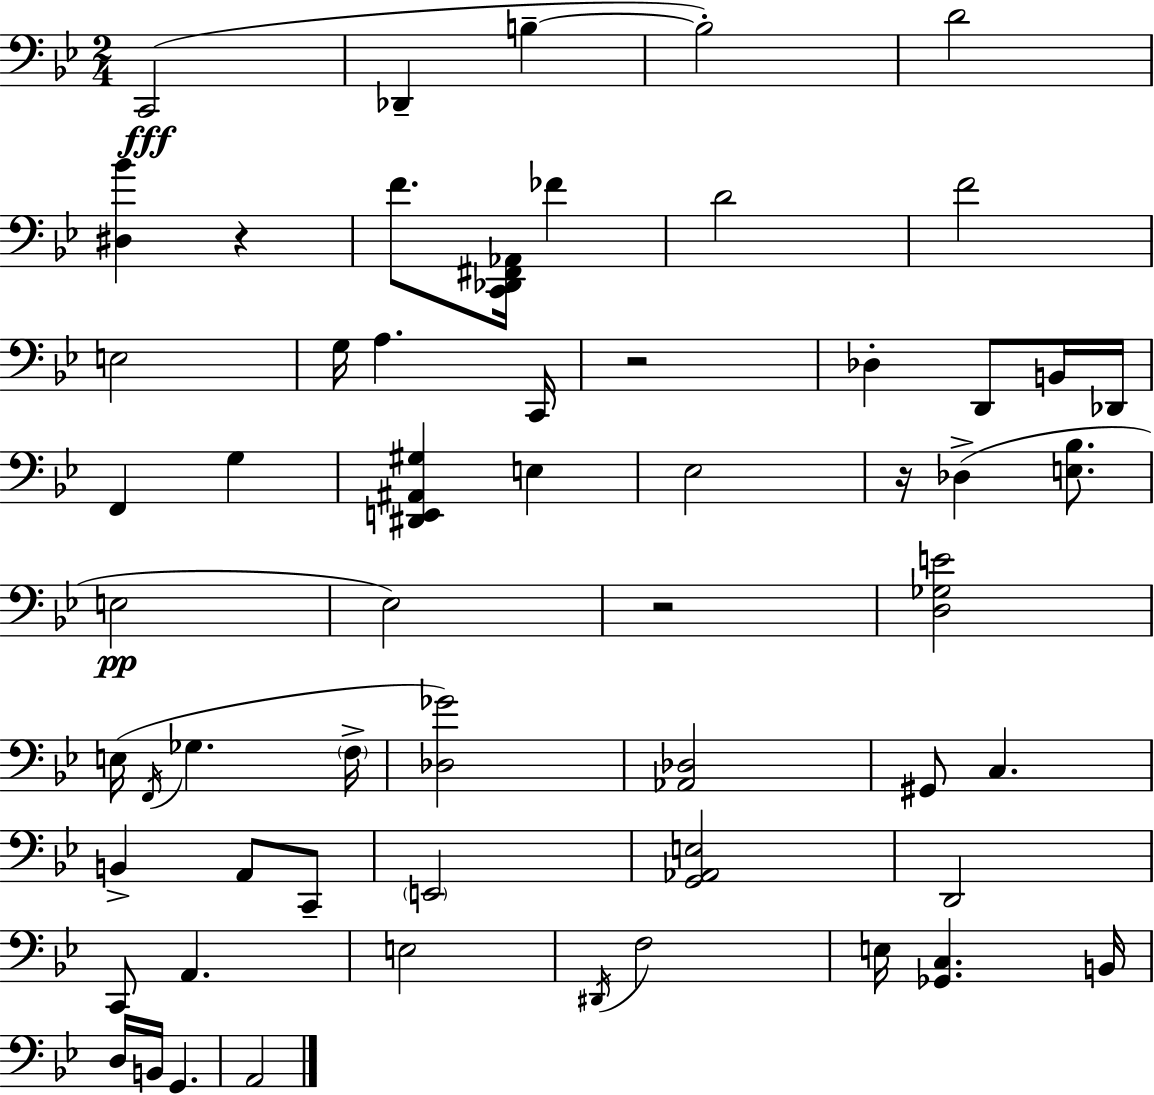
{
  \clef bass
  \numericTimeSignature
  \time 2/4
  \key bes \major
  c,2(\fff | des,4-- b4--~ | b2-.) | d'2 | \break <dis bes'>4 r4 | f'8. <c, des, fis, aes,>16 fes'4 | d'2 | f'2 | \break e2 | g16 a4. c,16 | r2 | des4-. d,8 b,16 des,16 | \break f,4 g4 | <dis, e, ais, gis>4 e4 | ees2 | r16 des4->( <e bes>8. | \break e2\pp | ees2) | r2 | <d ges e'>2 | \break e16( \acciaccatura { f,16 } ges4. \parenthesize f16-> | <des ges'>2) | <aes, des>2 | gis,8 c4. | \break b,4-> a,8 c,8-- | \parenthesize e,2 | <g, aes, e>2 | d,2 | \break c,8 a,4. | e2 | \acciaccatura { dis,16 } f2 | e16 <ges, c>4. b,16 | \break d16 b,16 g,4. | a,2 | \bar "|."
}